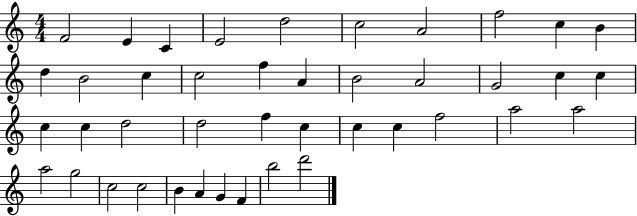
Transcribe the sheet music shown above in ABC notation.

X:1
T:
M:4/4
L:1/8
K:C
F4 E2 C2 | E4 d4 | c4 A4 | f4 c2 B2 |
d2 B4 c2 | c4 f2 A2 | B4 A4 | G4 c2 c2 |
c2 c2 d4 | d4 f2 c2 | c2 c2 f4 | a4 a4 |
a4 g4 | c4 c4 | B2 A2 G2 F2 | b4 d'4 |]